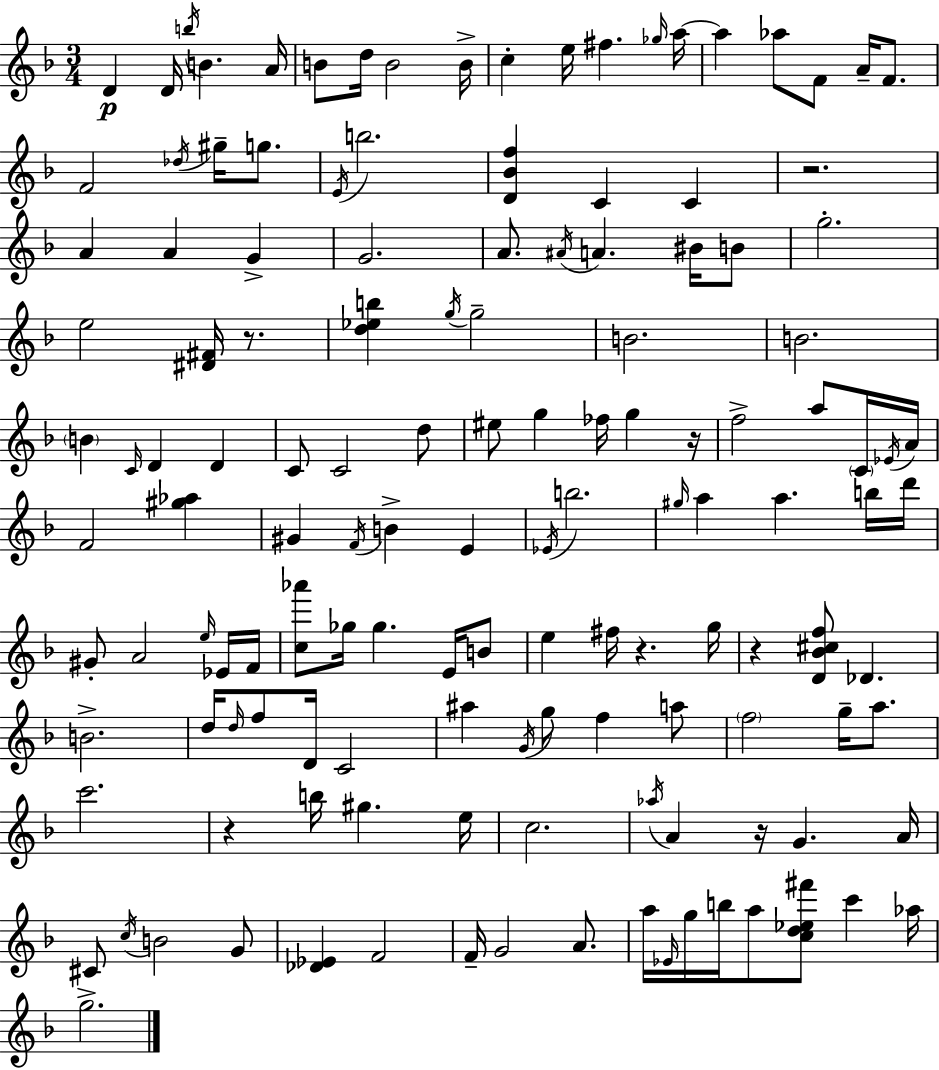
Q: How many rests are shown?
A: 7